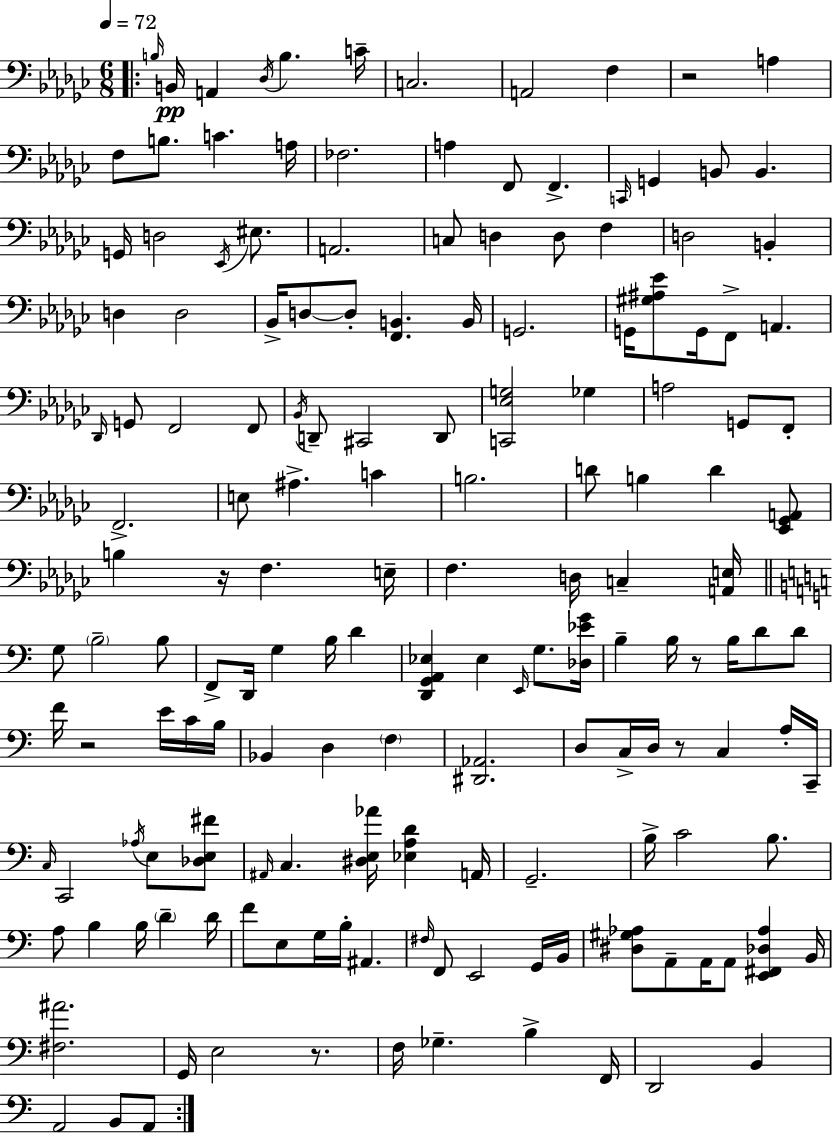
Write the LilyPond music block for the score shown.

{
  \clef bass
  \numericTimeSignature
  \time 6/8
  \key ees \minor
  \tempo 4 = 72
  \repeat volta 2 { \bar ".|:" \grace { b16 }\pp b,16 a,4 \acciaccatura { des16 } b4. c'16-- | c2. | a,2 f4 | r2 a4 | \break f8 b8. c'4. a16 | fes2. | a4 f,8 f,4.-> | \grace { c,16 } g,4 b,8 b,4. | \break g,16 d2 \acciaccatura { ees,16 } eis8. | a,2. | c8 d4 d8 f4 | d2 b,4-. | \break d4 d2 | bes,16-> d8~ d8-. <f, b,>4. b,16 | g,2. | g,16 <gis ais ees'>8 g,16 f,8-> a,4. | \break \grace { des,16 } g,8 f,2 f,8 | \acciaccatura { bes,16 } d,8-- cis,2 d,8 | <c, ees g>2 ges4 | a2 g,8 f,8-. | \break f,2.-> | e8 ais4.-> c'4 | b2. | d'8 b4 d'4 <ees, ges, a,>8 | \break b4 r16 f4. e16-- | f4. d16 c4-- <a, e>16 | \bar "||" \break \key a \minor g8 \parenthesize b2-- b8 | f,8-> d,16 g4 b16 d'4 | <d, g, a, ees>4 ees4 \grace { e,16 } g8. <des ees' g'>16 | b4-- b16 r8 b16 d'8 d'8 | \break f'16 r2 e'16 c'16 b16 | bes,4 d4 \parenthesize f4 | <dis, aes,>2. | d8 c16-> d16 r8 c4 a16-. c,16-- | \break \grace { c16 } c,2 \acciaccatura { aes16 } e8 <des e fis'>8 | \grace { ais,16 } c4. <dis e aes'>16 <ees a d'>4 a,16 | g,2.-- | b16-> c'2 b8. | \break a8 b4 b16 \parenthesize d'4-- d'16 | f'8 e8 g16 b16-. ais,4. | \grace { fis16 } f,8 e,2 g,16 b,16 | <dis gis aes>8 a,8-- a,16 a,8 <e, fis, des aes>4 b,16 | \break <fis ais'>2. | g,16 e2 r8. | f16 ges4.-- b4-> f,16 | d,2 b,4 | \break a,2 b,8 a,8 | }
}